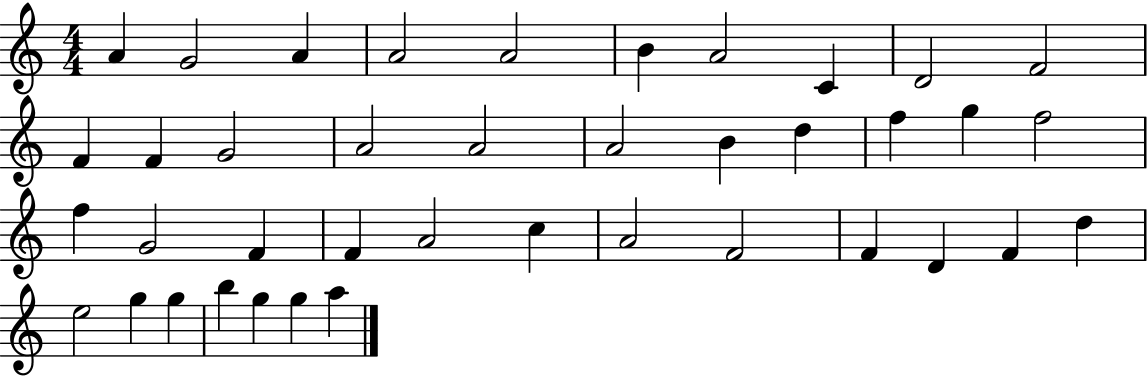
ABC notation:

X:1
T:
M:4/4
L:1/8
K:C
A2 G4 A2 | A4 A4 | B2 A4 C2 | D4 F4 |
F2 F2 G4 | A4 A4 | A4 B2 d2 | f2 g2 f4 |
f2 G4 F2 | F2 A4 c2 | A4 F4 | F2 D2 F2 d2 |
e4 g2 g2 | b2 g2 g2 a2 |]